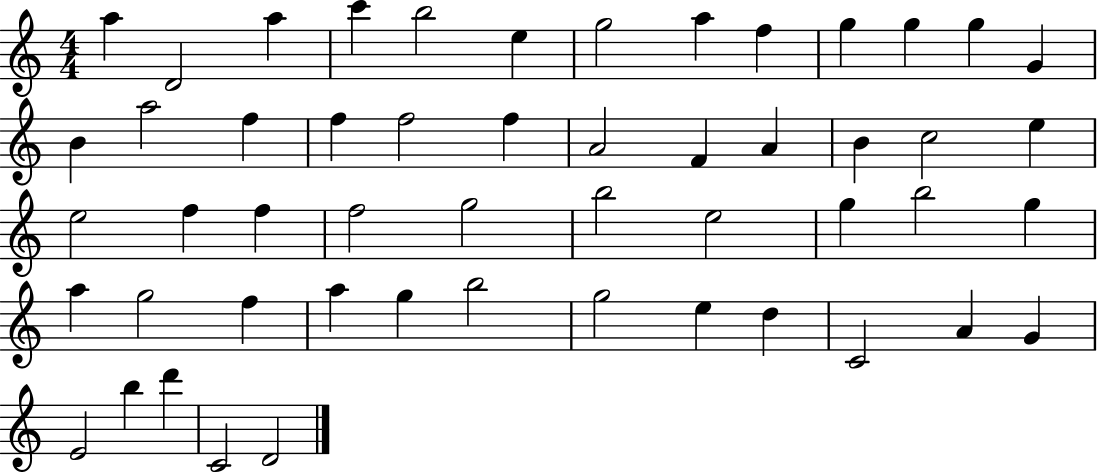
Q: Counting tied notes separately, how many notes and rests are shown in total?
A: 52